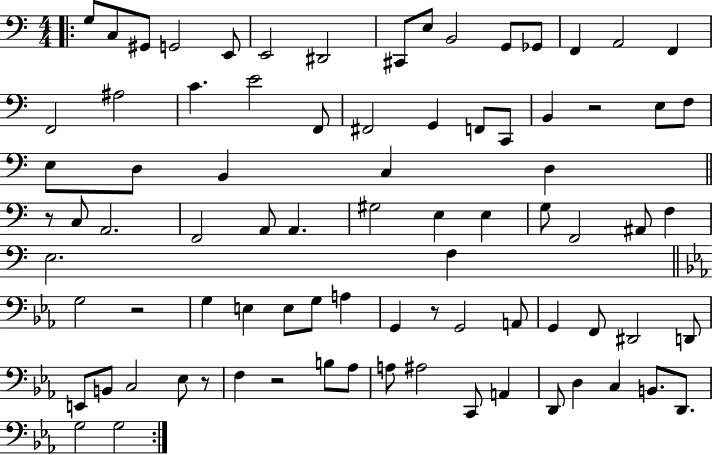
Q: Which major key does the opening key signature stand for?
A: C major